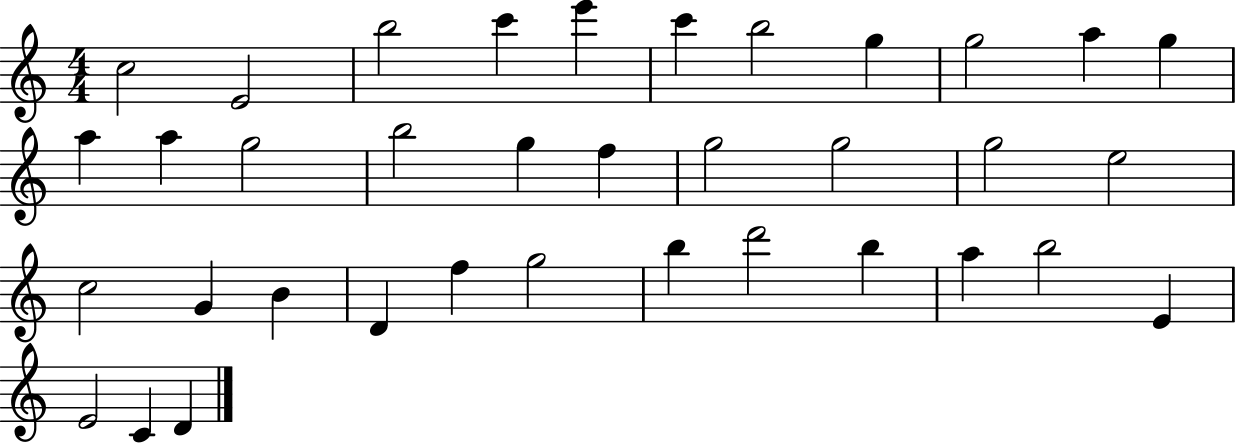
X:1
T:
M:4/4
L:1/8
K:C
c4 E4 | b4 c'2 e'2 | c'2 b4 g2 | g4 a2 g2 |
a2 a2 g4 | b4 g2 f2 | g4 g4 | g4 e4 |
c4 G2 B2 | D2 f2 g4 | b2 d'4 b2 | a2 b4 E2 |
E4 C2 D2 |]